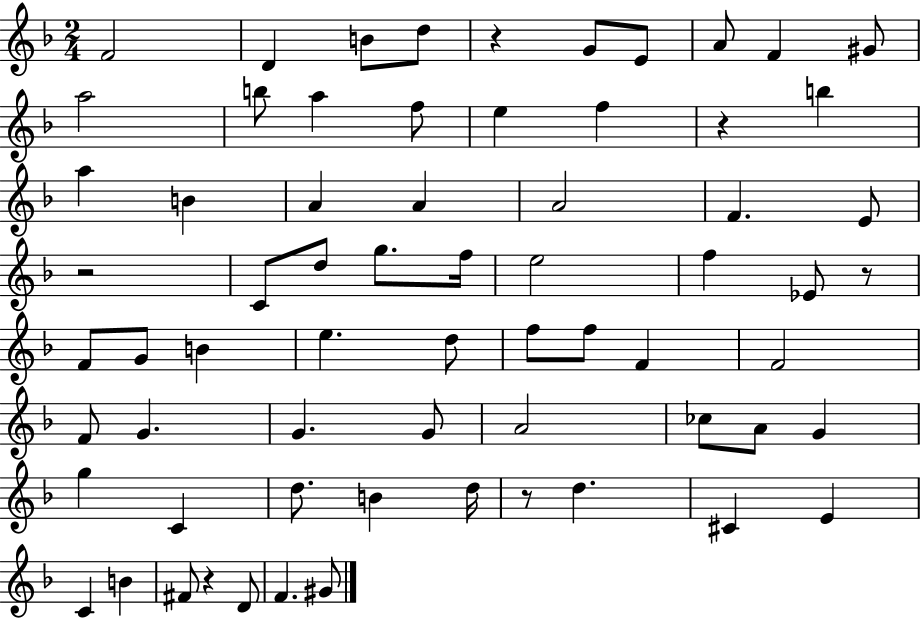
F4/h D4/q B4/e D5/e R/q G4/e E4/e A4/e F4/q G#4/e A5/h B5/e A5/q F5/e E5/q F5/q R/q B5/q A5/q B4/q A4/q A4/q A4/h F4/q. E4/e R/h C4/e D5/e G5/e. F5/s E5/h F5/q Eb4/e R/e F4/e G4/e B4/q E5/q. D5/e F5/e F5/e F4/q F4/h F4/e G4/q. G4/q. G4/e A4/h Cb5/e A4/e G4/q G5/q C4/q D5/e. B4/q D5/s R/e D5/q. C#4/q E4/q C4/q B4/q F#4/e R/q D4/e F4/q. G#4/e